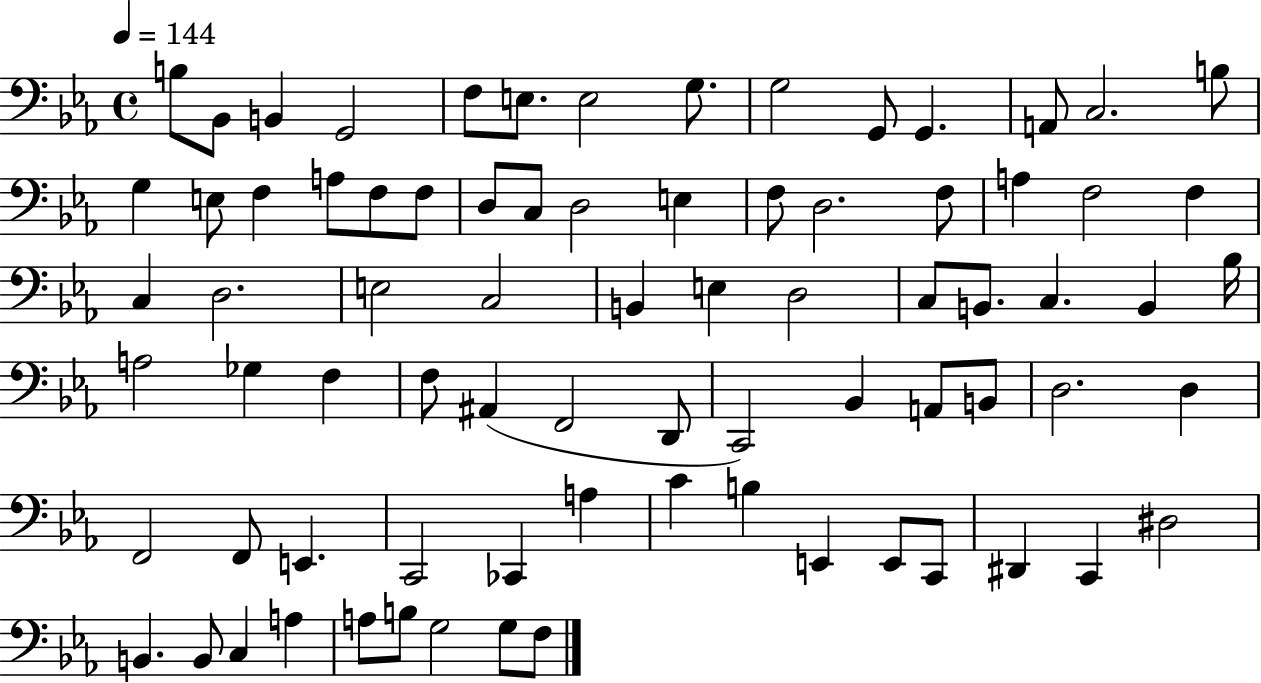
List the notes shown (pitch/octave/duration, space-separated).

B3/e Bb2/e B2/q G2/h F3/e E3/e. E3/h G3/e. G3/h G2/e G2/q. A2/e C3/h. B3/e G3/q E3/e F3/q A3/e F3/e F3/e D3/e C3/e D3/h E3/q F3/e D3/h. F3/e A3/q F3/h F3/q C3/q D3/h. E3/h C3/h B2/q E3/q D3/h C3/e B2/e. C3/q. B2/q Bb3/s A3/h Gb3/q F3/q F3/e A#2/q F2/h D2/e C2/h Bb2/q A2/e B2/e D3/h. D3/q F2/h F2/e E2/q. C2/h Cb2/q A3/q C4/q B3/q E2/q E2/e C2/e D#2/q C2/q D#3/h B2/q. B2/e C3/q A3/q A3/e B3/e G3/h G3/e F3/e